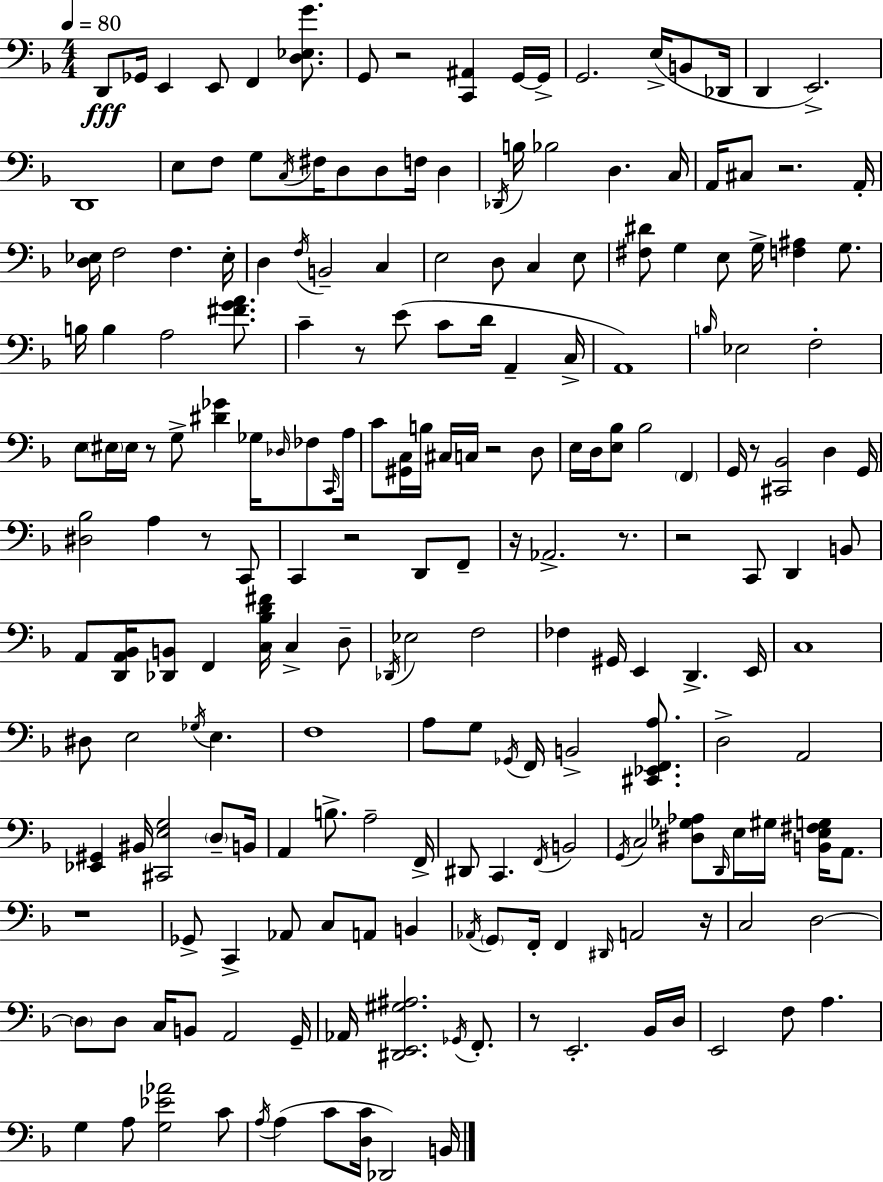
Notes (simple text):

D2/e Gb2/s E2/q E2/e F2/q [D3,Eb3,G4]/e. G2/e R/h [C2,A#2]/q G2/s G2/s G2/h. E3/s B2/e Db2/s D2/q E2/h. D2/w E3/e F3/e G3/e {C3/s} F#3/s D3/e D3/e F3/s D3/q {Db2/s} B3/s Bb3/h D3/q. C3/s A2/s C#3/e R/h. A2/s [D3,Eb3]/s F3/h F3/q. Eb3/s D3/q {F3/s} B2/h C3/q E3/h D3/e C3/q E3/e [F#3,D#4]/e G3/q E3/e G3/s [F3,A#3]/q G3/e. B3/s B3/q A3/h [F#4,G4,A4]/e. C4/q R/e E4/e C4/e D4/s A2/q C3/s A2/w {B3/s} Eb3/h F3/h E3/e E#3/s E#3/s R/e G3/e [D#4,Gb4]/q Gb3/s {Db3/s} Fb3/e {C2/s} A3/s C4/e [G#2,C3]/s B3/s C#3/s C3/s R/h D3/e E3/s D3/s [E3,Bb3]/e Bb3/h F2/q G2/s R/e [C#2,Bb2]/h D3/q G2/s [D#3,Bb3]/h A3/q R/e C2/e C2/q R/h D2/e F2/e R/s Ab2/h. R/e. R/h C2/e D2/q B2/e A2/e [D2,A2,Bb2]/s [Db2,B2]/e F2/q [C3,Bb3,D4,F#4]/s C3/q D3/e {Db2/s} Eb3/h F3/h Fb3/q G#2/s E2/q D2/q. E2/s C3/w D#3/e E3/h {Gb3/s} E3/q. F3/w A3/e G3/e {Gb2/s} F2/s B2/h [C#2,Eb2,F2,A3]/e. D3/h A2/h [Eb2,G#2]/q B#2/s [C#2,E3,G3]/h D3/e B2/s A2/q B3/e. A3/h F2/s D#2/e C2/q. {F2/s} B2/h {G2/s} C3/h [D#3,Gb3,Ab3]/e {D2/s} E3/s G#3/s [B2,E3,F#3,G3]/s A2/e. R/w Gb2/e C2/q Ab2/e C3/e A2/e B2/q {Ab2/s} G2/e F2/s F2/q {D#2/s} A2/h R/s C3/h D3/h D3/e D3/e C3/s B2/e A2/h G2/s Ab2/s [D#2,E2,G#3,A#3]/h. {Gb2/s} F2/e. R/e E2/h. Bb2/s D3/s E2/h F3/e A3/q. G3/q A3/e [G3,Eb4,Ab4]/h C4/e {A3/s} A3/q C4/e [D3,C4]/s Db2/h B2/s